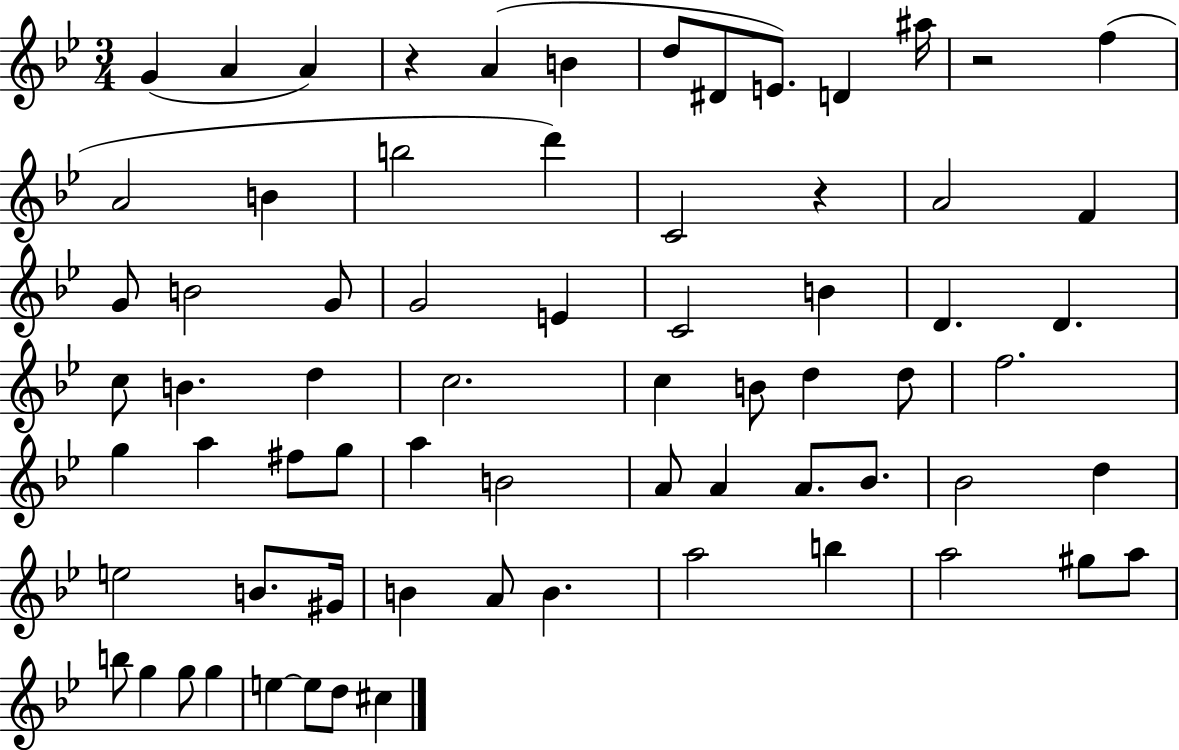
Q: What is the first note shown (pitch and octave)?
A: G4